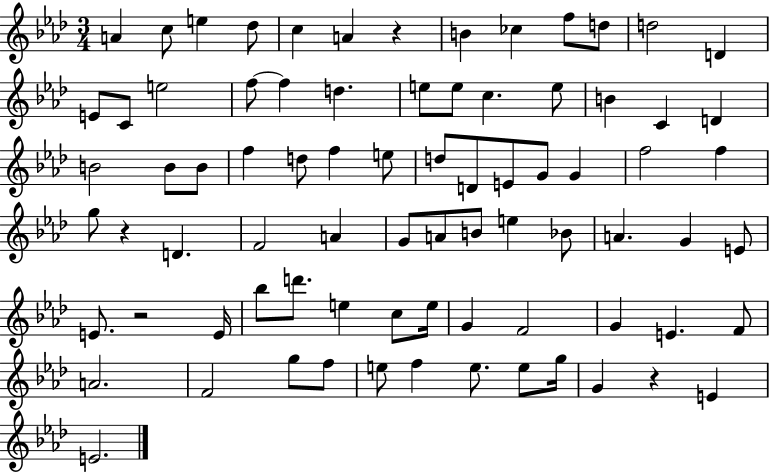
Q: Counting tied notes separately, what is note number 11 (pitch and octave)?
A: D5